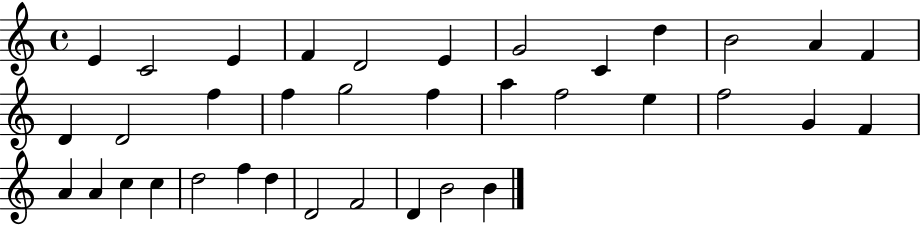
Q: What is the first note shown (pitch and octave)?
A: E4